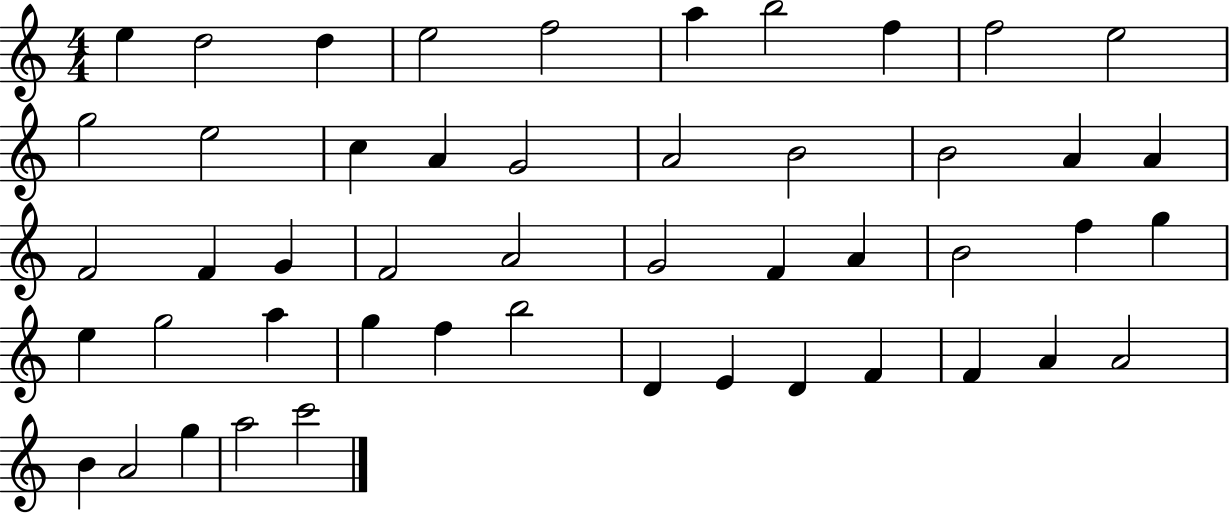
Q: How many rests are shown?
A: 0